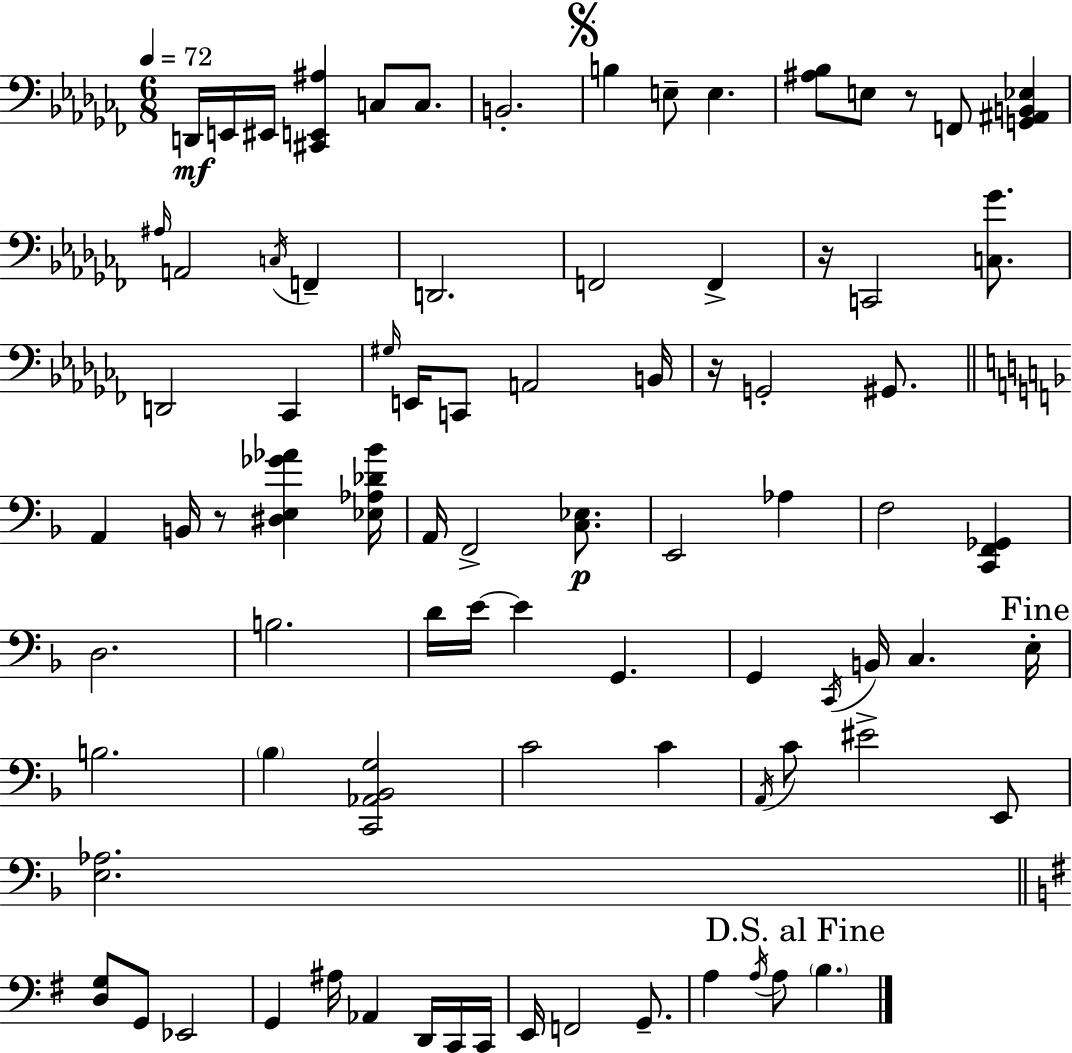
D2/s E2/s E#2/s [C#2,E2,A#3]/q C3/e C3/e. B2/h. B3/q E3/e E3/q. [A#3,Bb3]/e E3/e R/e F2/e [G2,A#2,B2,Eb3]/q {A#3/s} A2/h {C3/s} F2/q D2/h. F2/h F2/q R/s C2/h [C3,Gb4]/e. D2/h Cb2/q {G#3/s} E2/s C2/e A2/h B2/s R/s G2/h G#2/e. A2/q B2/s R/e [D#3,E3,Gb4,Ab4]/q [Eb3,Ab3,Db4,Bb4]/s A2/s F2/h [C3,Eb3]/e. E2/h Ab3/q F3/h [C2,F2,Gb2]/q D3/h. B3/h. D4/s E4/s E4/q G2/q. G2/q {C2/s} B2/s C3/q. E3/s B3/h. Bb3/q [C2,Ab2,Bb2,G3]/h C4/h C4/q {A2/s} C4/e E#4/h E2/e [E3,Ab3]/h. [D3,G3]/e G2/e Eb2/h G2/q A#3/s Ab2/q D2/s C2/s C2/s E2/s F2/h G2/e. A3/q {A3/s} A3/e B3/q.